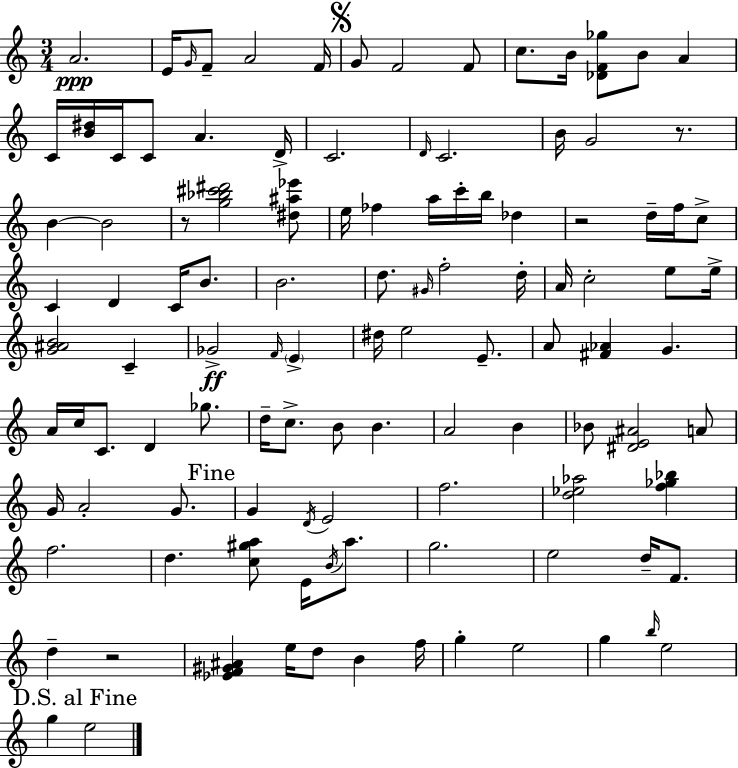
X:1
T:
M:3/4
L:1/8
K:C
!ppp!A6 | E/2 {G/2} !tenuto!F A4 F/2 !segno!| G F4 F | c3/2 B/2 [_DF_g] B A2 |
C/2 [B^d]/2 C/2 C A3 !accent!=D/2 | C6 | {D/2} C6 | B/2 G4 z3/2 |
B2- B4 | z [g_b^c'^d']4 [^d^a_e'] | e/2 _f2 a/2 .c'/2 b/2 _d2 | z4 !tenuto!d/2 f/2 !accent!c |
C2 D2 C/2 B3/2 | B6 | d3/2 {^G/2} .f4 .d/2 | A/2 .c4 e !accent!e/2 |
[G^AB]4 !tenuto!C2 | !ff!!accent!_G4 {F/2} !accent!E2 | ^d/2 e4 !tenuto!E3/2 | A [^F_A]2 G3 |
A/2 c/2 C3/2 D2 _g3/2 | !tenuto!d/2 !accent!c3/2 B B3 | A4 B2 | _B [^DE^A]4 =A |
G/2 .A4 G3/2 "^Fine"| G2 {/D/2} E4 | f6 | [d_e_a]4 [f_g_b]2 |
f6 | d3 [c^ga] E/2 {/B/2} a3/2 | g6 | e4 !tenuto!d/2 F3/2 |
!tenuto!d2 z4 | [_EF^G^A]2 =e/2 d B2 f/2 | .g2 e4 | g2 {b/2} e4 |
g2 e4 "^D.S. al Fine"|]